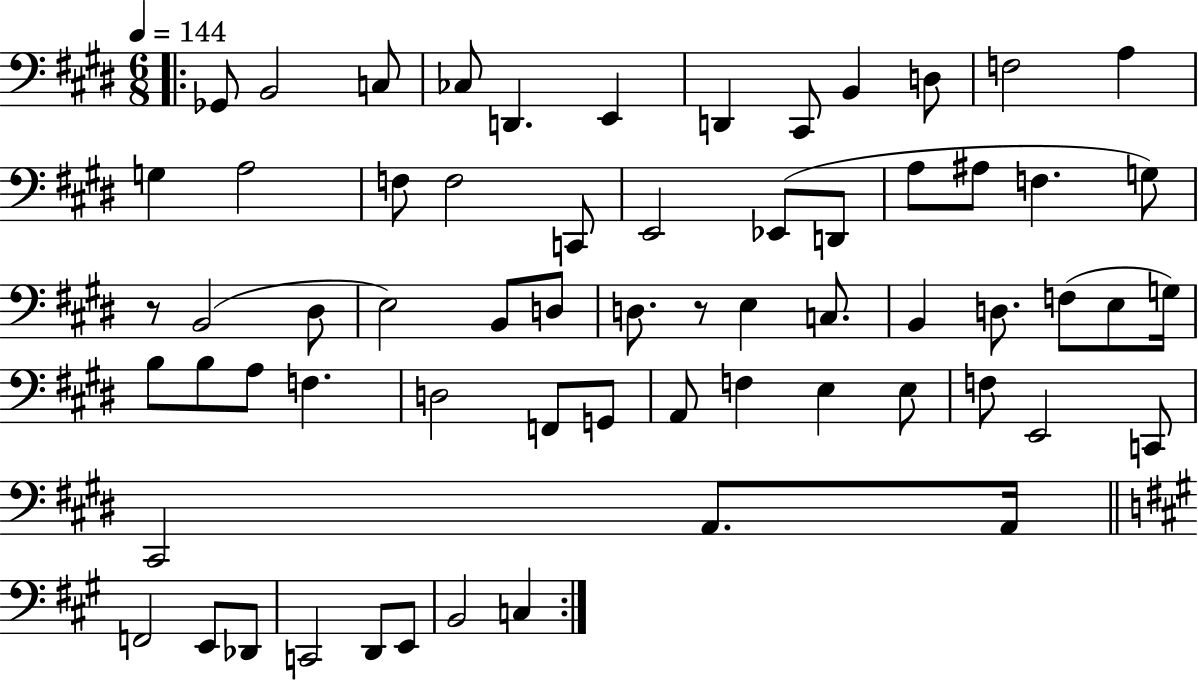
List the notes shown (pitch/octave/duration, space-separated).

Gb2/e B2/h C3/e Cb3/e D2/q. E2/q D2/q C#2/e B2/q D3/e F3/h A3/q G3/q A3/h F3/e F3/h C2/e E2/h Eb2/e D2/e A3/e A#3/e F3/q. G3/e R/e B2/h D#3/e E3/h B2/e D3/e D3/e. R/e E3/q C3/e. B2/q D3/e. F3/e E3/e G3/s B3/e B3/e A3/e F3/q. D3/h F2/e G2/e A2/e F3/q E3/q E3/e F3/e E2/h C2/e C#2/h A2/e. A2/s F2/h E2/e Db2/e C2/h D2/e E2/e B2/h C3/q